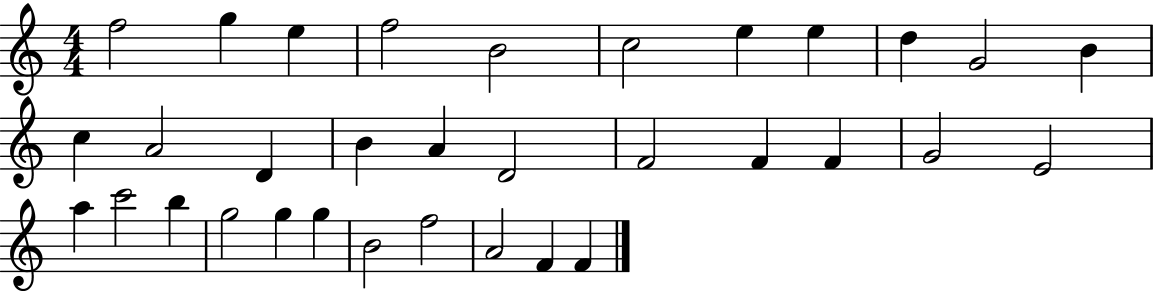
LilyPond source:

{
  \clef treble
  \numericTimeSignature
  \time 4/4
  \key c \major
  f''2 g''4 e''4 | f''2 b'2 | c''2 e''4 e''4 | d''4 g'2 b'4 | \break c''4 a'2 d'4 | b'4 a'4 d'2 | f'2 f'4 f'4 | g'2 e'2 | \break a''4 c'''2 b''4 | g''2 g''4 g''4 | b'2 f''2 | a'2 f'4 f'4 | \break \bar "|."
}